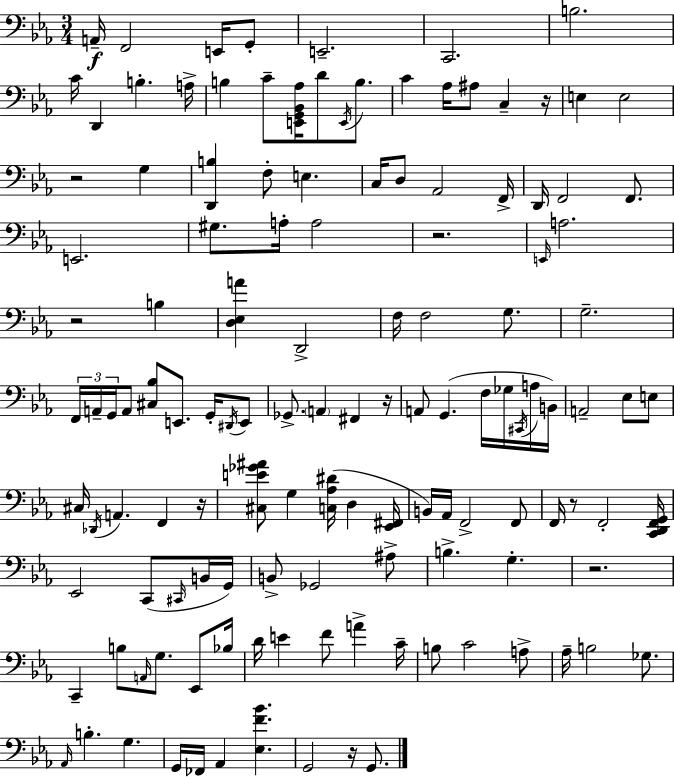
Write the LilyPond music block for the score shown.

{
  \clef bass
  \numericTimeSignature
  \time 3/4
  \key ees \major
  a,16--\f f,2 e,16 g,8-. | e,2.-- | c,2. | b2. | \break c'16 d,4 b4.-. a16-> | b4 c'8-- <e, g, bes, aes>16 d'8 \acciaccatura { e,16 } b8. | c'4 aes16 ais8 c4-- r16 | e4 e2 | \break r2 g4 | <d, b>4 f8-. e4. | c16 d8 aes,2 f,16-> | d,16 f,2 f,8. | \break e,2. | gis8. a16-. a2 | r2. | \grace { e,16 } a2. | \break r2 b4 | <d ees a'>4 d,2-> | f16 f2 g8. | g2.-- | \break \tuplet 3/2 { f,16 a,16-- g,16 } a,8 <cis bes>8 e,8. g,16-. \acciaccatura { dis,16 } e,8 | ges,8.-> \parenthesize a,4 fis,4 r16 | a,8 g,4.( f16 ges16 \acciaccatura { cis,16 } a16 b,16) | a,2-- ees8 e8 | \break cis16 \acciaccatura { des,16 } a,4. f,4 r16 | <cis e' ges' ais'>8 g4 <c aes dis'>16( d4 <ees, fis,>16 | b,16) aes,16 f,2-> f,8 | f,16 r8 f,2-. <c, d, f, g,>16 | \break ees,2 c,8( \grace { cis,16 } b,16 g,16) | b,8-> ges,2 ais8-> | b4.-> g4.-. | r2. | \break c,4-- b8 \grace { a,16 } g8. ees,8 bes16 | d'16 e'4 f'8 a'4-> c'16-- | b8 c'2 a8-> | aes16-- b2 ges8. | \break \grace { aes,16 } b4.-. g4. | g,16 fes,16 aes,4 <ees f' bes'>4. | g,2 r16 g,8. | \bar "|."
}